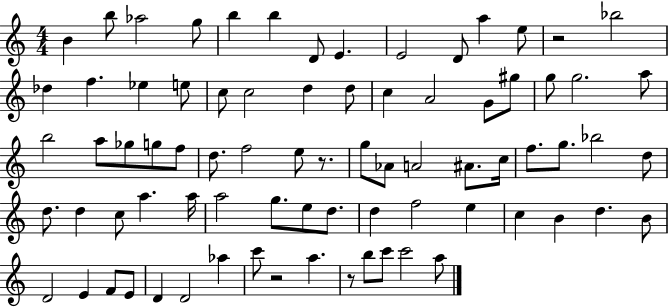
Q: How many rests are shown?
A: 4